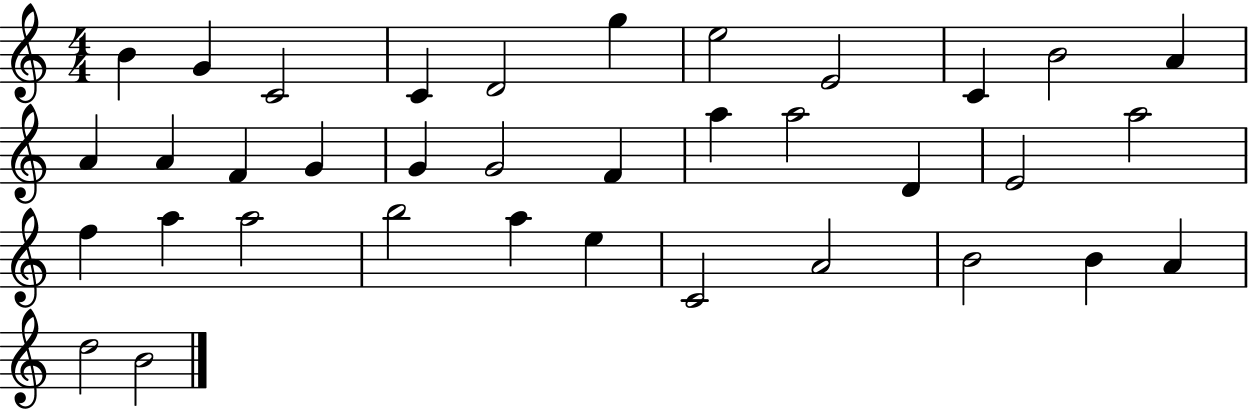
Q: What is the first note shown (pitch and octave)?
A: B4